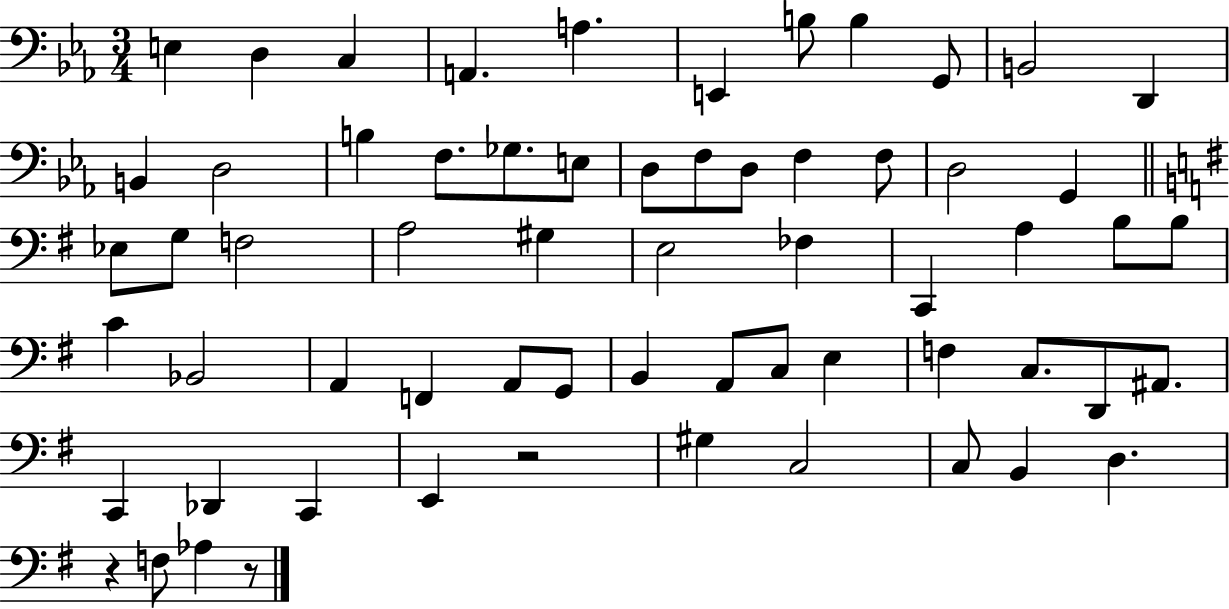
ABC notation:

X:1
T:
M:3/4
L:1/8
K:Eb clef=bass
=E,2 D,2 C,2 | =A,,3 =A,3 | =E,,2 =B, =B,2 G,, | =B,,4 D,,2 |
=B,,2 D,4 | =B,2 F,3/2 _G,3/2 =E, | D, F, D, F,2 F, | D,4 G,,2 ||
K:Em clef=bass
_E, G, =F,4 | A,4 ^G,2 | E,4 _F,2 | C,,2 A,2 B, B, |
C2 _B,,4 | A,,2 =F,,2 A,, G,, | B,,2 A,, C, E,2 | =F,2 C,3/2 D,, ^A,,3/2 |
C,,2 _D,,2 C,,2 | E,,2 z4 | ^G,2 C,4 | C, B,,2 D,3 |
z2 =F, _A,2 z |]